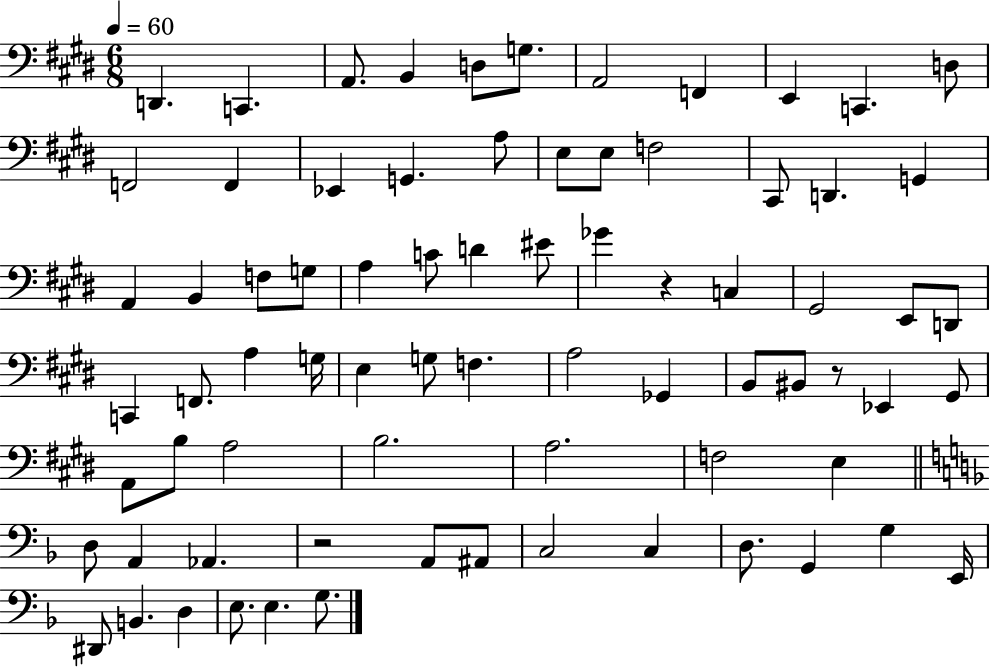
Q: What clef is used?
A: bass